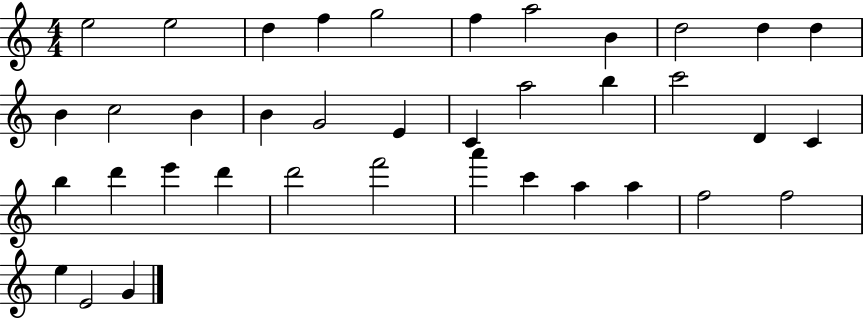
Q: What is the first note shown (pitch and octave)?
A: E5